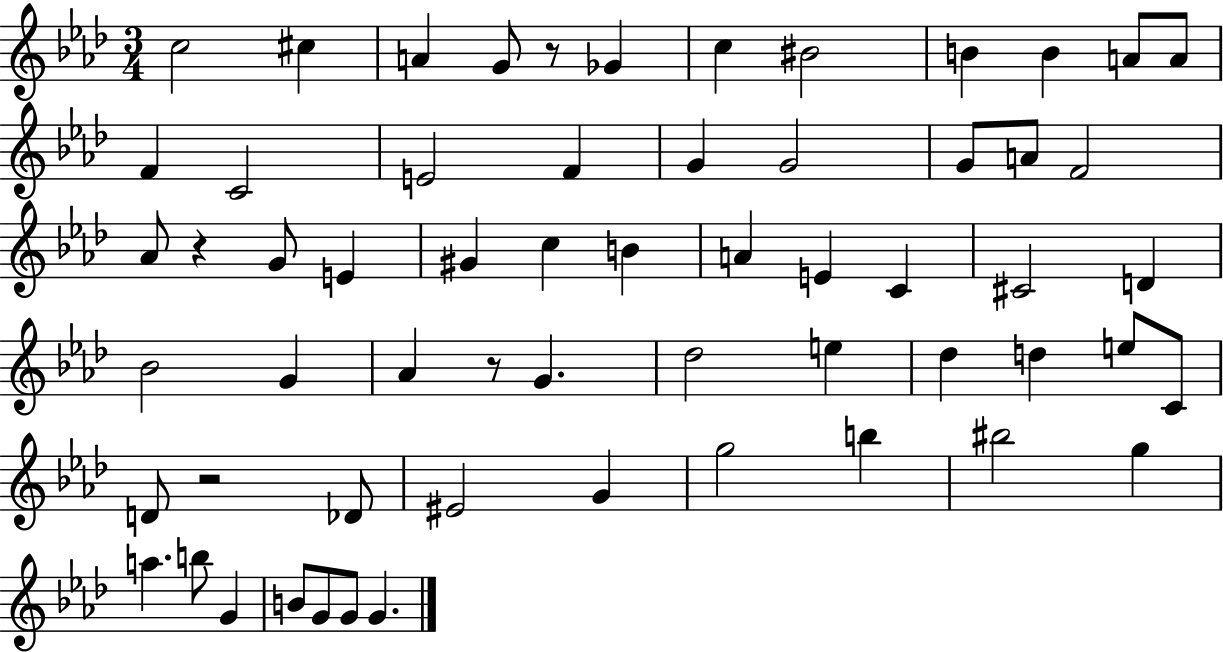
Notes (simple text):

C5/h C#5/q A4/q G4/e R/e Gb4/q C5/q B#4/h B4/q B4/q A4/e A4/e F4/q C4/h E4/h F4/q G4/q G4/h G4/e A4/e F4/h Ab4/e R/q G4/e E4/q G#4/q C5/q B4/q A4/q E4/q C4/q C#4/h D4/q Bb4/h G4/q Ab4/q R/e G4/q. Db5/h E5/q Db5/q D5/q E5/e C4/e D4/e R/h Db4/e E#4/h G4/q G5/h B5/q B#5/h G5/q A5/q. B5/e G4/q B4/e G4/e G4/e G4/q.